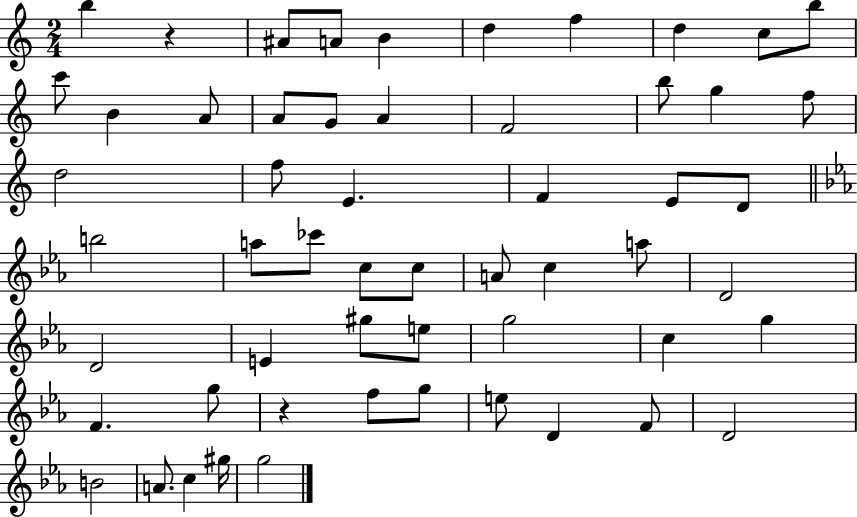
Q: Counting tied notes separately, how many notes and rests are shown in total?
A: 56